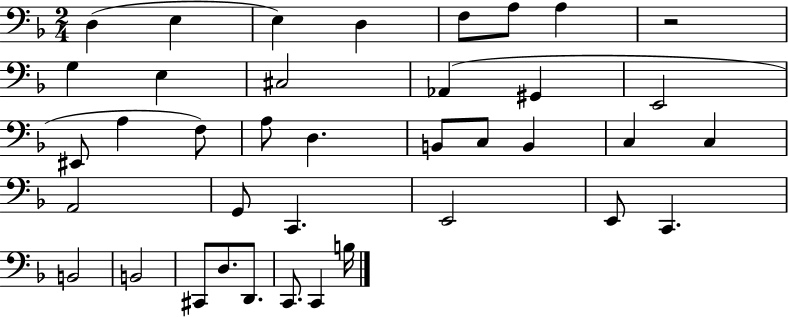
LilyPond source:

{
  \clef bass
  \numericTimeSignature
  \time 2/4
  \key f \major
  d4( e4 | e4) d4 | f8 a8 a4 | r2 | \break g4 e4 | cis2 | aes,4( gis,4 | e,2 | \break eis,8 a4 f8) | a8 d4. | b,8 c8 b,4 | c4 c4 | \break a,2 | g,8 c,4. | e,2 | e,8 c,4. | \break b,2 | b,2 | cis,8 d8. d,8. | c,8. c,4 b16 | \break \bar "|."
}